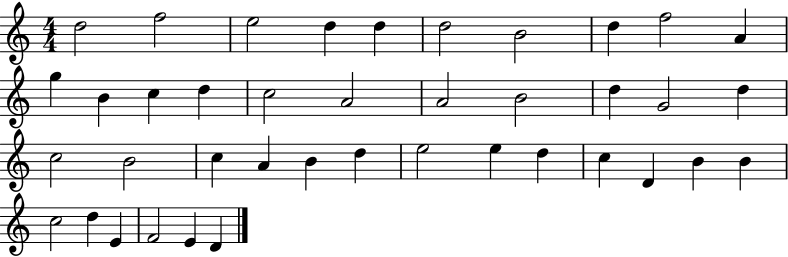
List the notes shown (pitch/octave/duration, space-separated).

D5/h F5/h E5/h D5/q D5/q D5/h B4/h D5/q F5/h A4/q G5/q B4/q C5/q D5/q C5/h A4/h A4/h B4/h D5/q G4/h D5/q C5/h B4/h C5/q A4/q B4/q D5/q E5/h E5/q D5/q C5/q D4/q B4/q B4/q C5/h D5/q E4/q F4/h E4/q D4/q